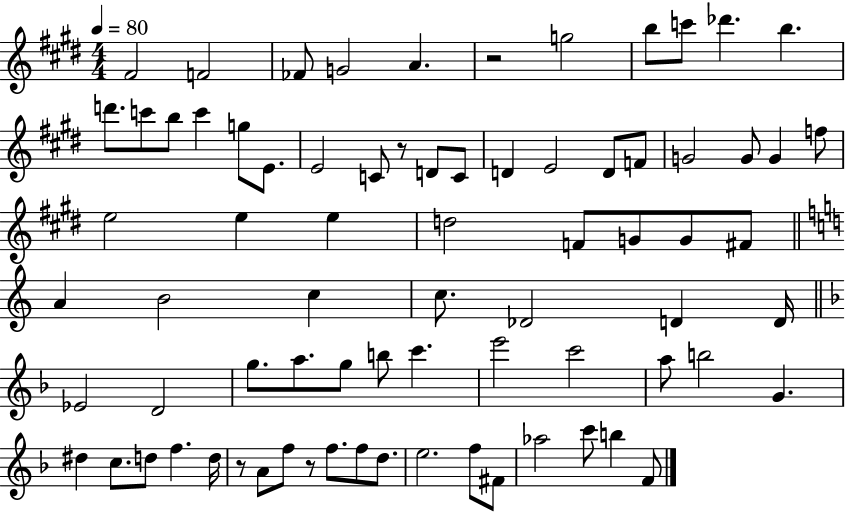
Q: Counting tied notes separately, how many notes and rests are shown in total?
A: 76